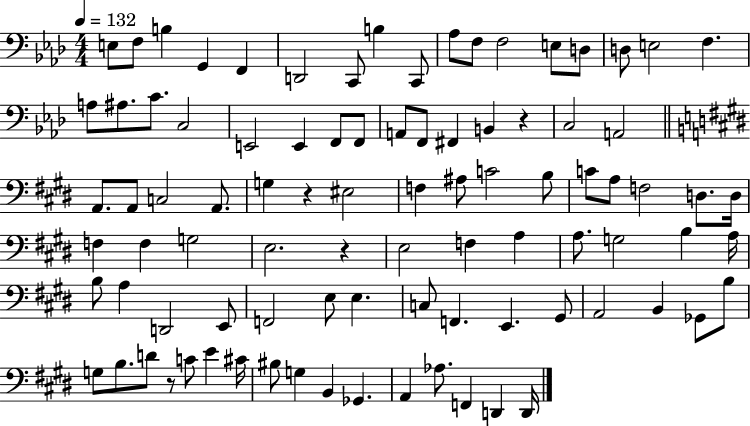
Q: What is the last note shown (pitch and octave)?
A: D2